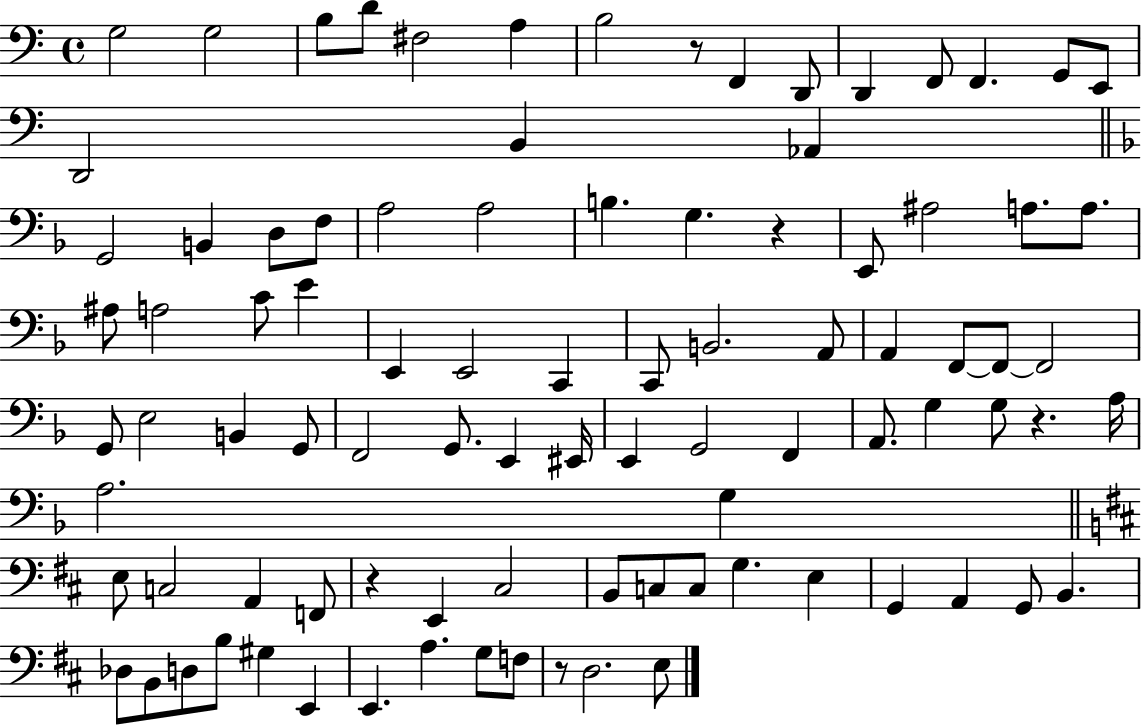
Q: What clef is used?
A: bass